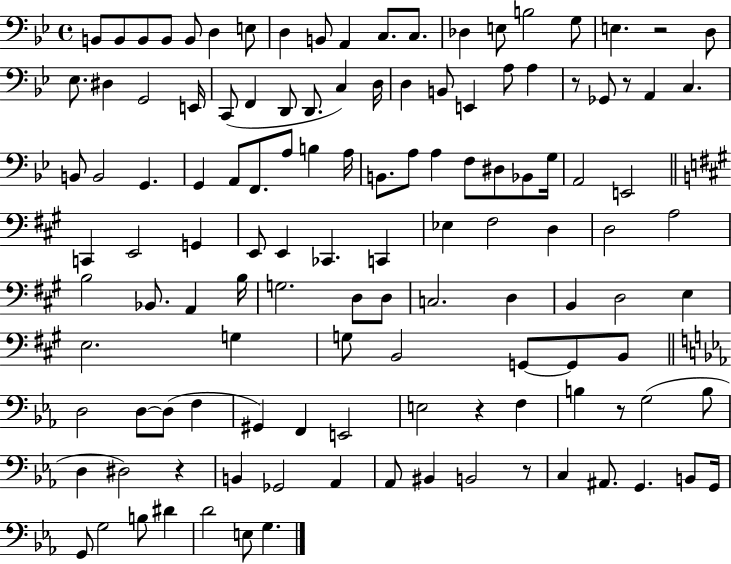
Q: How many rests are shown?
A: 7